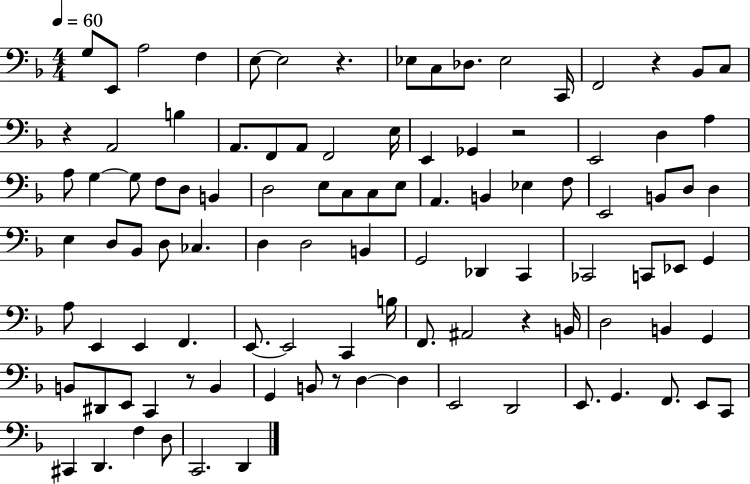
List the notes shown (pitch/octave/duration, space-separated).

G3/e E2/e A3/h F3/q E3/e E3/h R/q. Eb3/e C3/e Db3/e. Eb3/h C2/s F2/h R/q Bb2/e C3/e R/q A2/h B3/q A2/e. F2/e A2/e F2/h E3/s E2/q Gb2/q R/h E2/h D3/q A3/q A3/e G3/q G3/e F3/e D3/e B2/q D3/h E3/e C3/e C3/e E3/e A2/q. B2/q Eb3/q F3/e E2/h B2/e D3/e D3/q E3/q D3/e Bb2/e D3/e Cb3/q. D3/q D3/h B2/q G2/h Db2/q C2/q Cb2/h C2/e Eb2/e G2/q A3/e E2/q E2/q F2/q. E2/e. E2/h C2/q B3/s F2/e. A#2/h R/q B2/s D3/h B2/q G2/q B2/e D#2/e E2/e C2/q R/e B2/q G2/q B2/e R/e D3/q D3/q E2/h D2/h E2/e. G2/q. F2/e. E2/e C2/e C#2/q D2/q. F3/q D3/e C2/h. D2/q